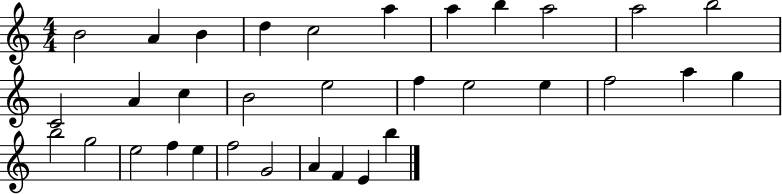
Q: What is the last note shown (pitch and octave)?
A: B5